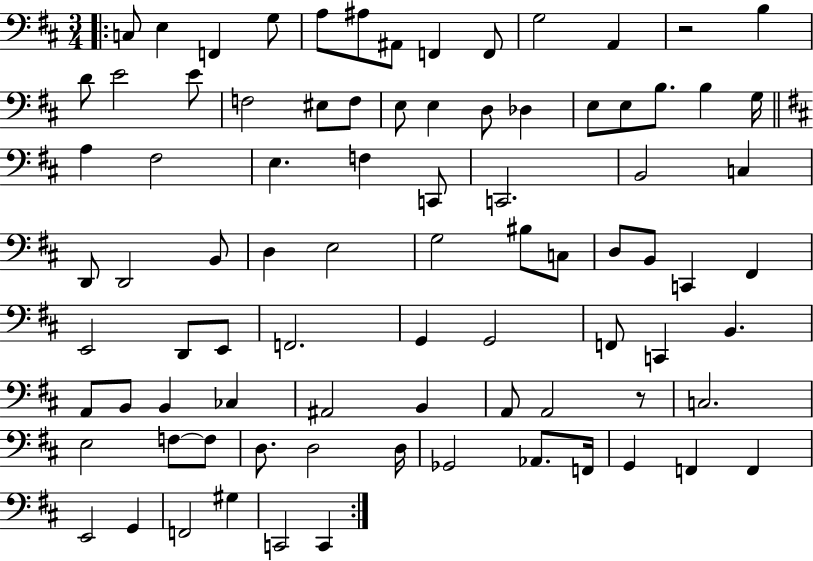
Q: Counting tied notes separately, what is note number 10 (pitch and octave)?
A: G3